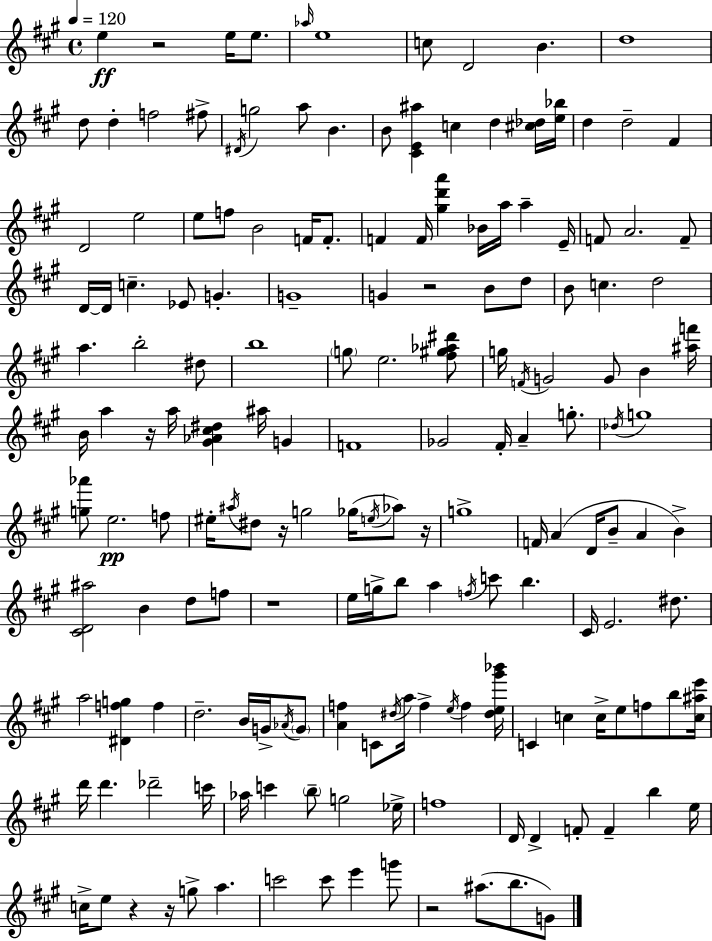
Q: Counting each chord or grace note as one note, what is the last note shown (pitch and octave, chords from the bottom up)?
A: G4